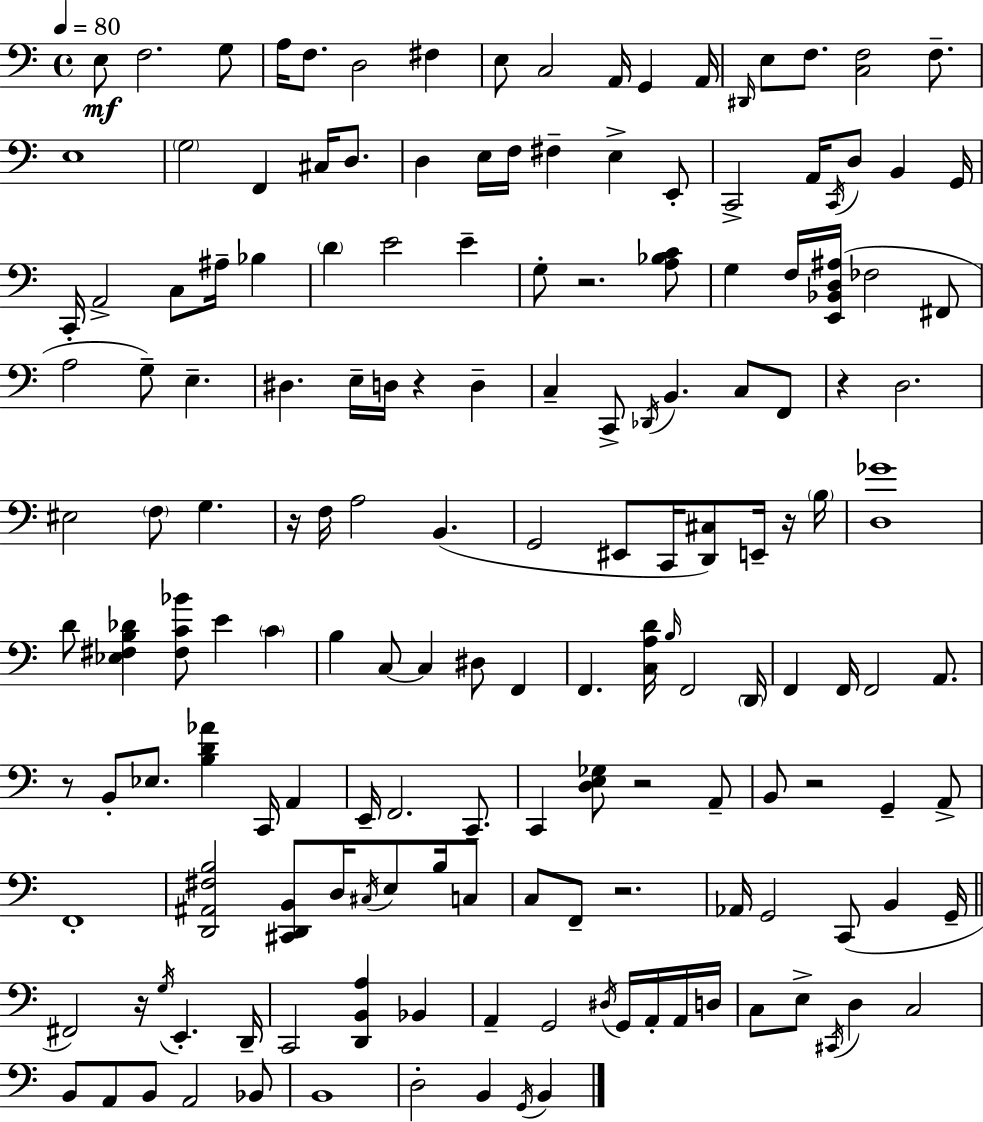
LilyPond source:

{
  \clef bass
  \time 4/4
  \defaultTimeSignature
  \key a \minor
  \tempo 4 = 80
  e8\mf f2. g8 | a16 f8. d2 fis4 | e8 c2 a,16 g,4 a,16 | \grace { dis,16 } e8 f8. <c f>2 f8.-- | \break e1 | \parenthesize g2 f,4 cis16 d8. | d4 e16 f16 fis4-- e4-> e,8-. | c,2-> a,16 \acciaccatura { c,16 } d8 b,4 g,16 | \break c,16-. a,2-> c8 ais16-- bes4 | \parenthesize d'4 e'2 e'4-- | g8-. r2. <a bes c'>8 | g4 f16 <e, bes, d ais>16( fes2 fis,8 | \break a2 g8--) e4.-- | dis4. e16-- d16 r4 d4-- | c4-- c,8-> \acciaccatura { des,16 } b,4. c8 f,8 | r4 d2. | \break eis2 \parenthesize f8 g4. | r16 f16 a2 b,4.( | g,2 eis,8 c,16 <d, cis>8) e,16-- r16 \parenthesize b16 | <d ges'>1 | \break d'8 <ees fis b des'>4 <fis c' bes'>8 e'4 \parenthesize c'4 | b4 c8~ c4 dis8 f,4 | f,4. <c a d'>16 \grace { b16 } f,2 \parenthesize d,16 | f,4 f,16 f,2 a,8. | \break r8 b,8-. ees8. <b d' aes'>4 c,16 a,4 | e,16-- f,2. c,8.-- | c,4 <d e ges>8 r2 a,8-- | b,8 r2 g,4-- a,8-> | \break f,1-. | <d, ais, fis b>2 <cis, d, b,>8 d16 \acciaccatura { cis16 } e8 b16 c8 | c8 f,8-- r2. | aes,16 g,2 c,8( b,4 g,16-- | \break \bar "||" \break \key c \major fis,2) r16 \acciaccatura { g16 } e,4.-. d,16-- | c,2 <d, b, a>4 bes,4 | a,4-- g,2 \acciaccatura { dis16 } g,16 a,16-. a,16 d16 | c8 e8-> \acciaccatura { cis,16 } d4 c2 | \break b,8 a,8 b,8 a,2 bes,8 | b,1 | d2-. b,4 \acciaccatura { g,16 } b,4 | \bar "|."
}